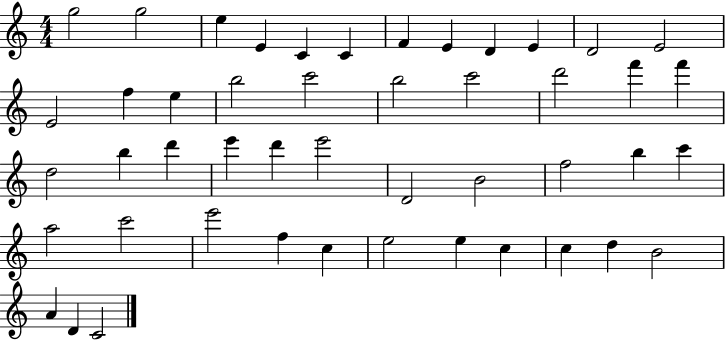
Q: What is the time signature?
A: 4/4